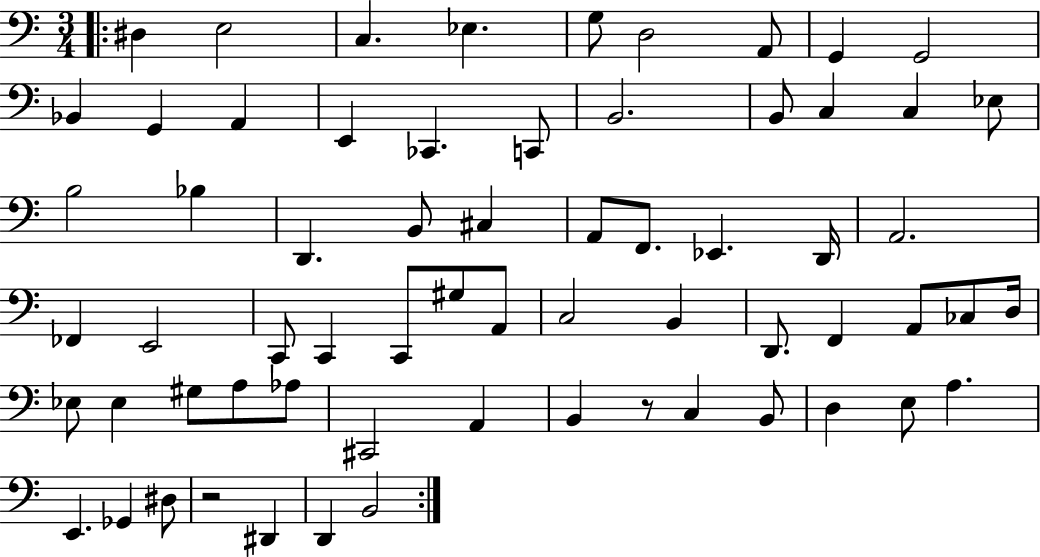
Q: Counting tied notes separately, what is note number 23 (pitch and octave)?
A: D2